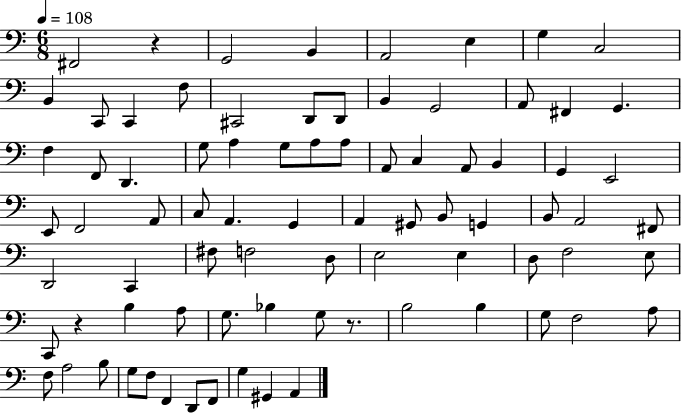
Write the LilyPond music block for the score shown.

{
  \clef bass
  \numericTimeSignature
  \time 6/8
  \key c \major
  \tempo 4 = 108
  fis,2 r4 | g,2 b,4 | a,2 e4 | g4 c2 | \break b,4 c,8 c,4 f8 | cis,2 d,8 d,8 | b,4 g,2 | a,8 fis,4 g,4. | \break f4 f,8 d,4. | g8 a4 g8 a8 a8 | a,8 c4 a,8 b,4 | g,4 e,2 | \break e,8 f,2 a,8 | c8 a,4. g,4 | a,4 gis,8 b,8 g,4 | b,8 a,2 fis,8 | \break d,2 c,4 | fis8 f2 d8 | e2 e4 | d8 f2 e8 | \break c,8 r4 b4 a8 | g8. bes4 g8 r8. | b2 b4 | g8 f2 a8 | \break f8 a2 b8 | g8 f8 f,4 d,8 f,8 | g4 gis,4 a,4 | \bar "|."
}